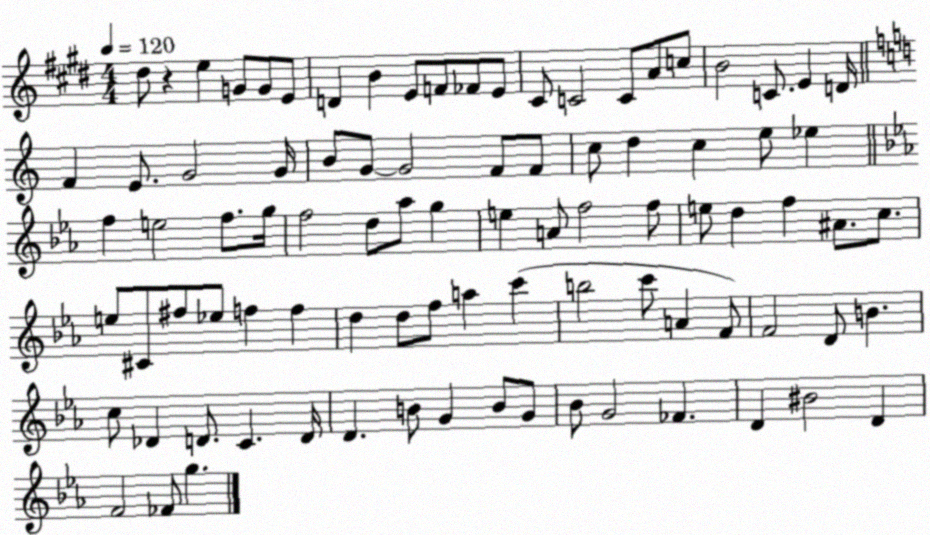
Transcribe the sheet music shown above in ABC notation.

X:1
T:
M:4/4
L:1/8
Q:1/4=120
K:E
d z2 e2 =G =G E | =D2 B2 E =F _F E | C =C4 =C A =c | B4 =C3/2 E2 =D/2 ||
K:Am
F2 E3/2 G4 G/2 | B G- G4 F F | c d2 c2 e _e2 ||
K:Eb
f2 =e4 f3/2 g/2 | f4 d a g2 | =e2 =A f4 f | =e d2 f2 ^A3/2 c3/2 |
=e ^C ^f _e =f2 =f2 | d2 d f =a2 (c'2 | =b4 c' =A2 F) | F4 D =B3 |
c _D2 =D3/2 C3 =D/2 | D3 =B G2 =B G | B G4 _F3 | D2 ^B4 D2 |
F4 _F g3 |]